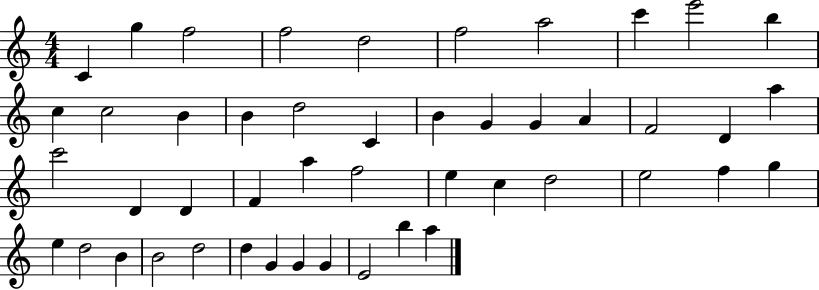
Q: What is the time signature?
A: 4/4